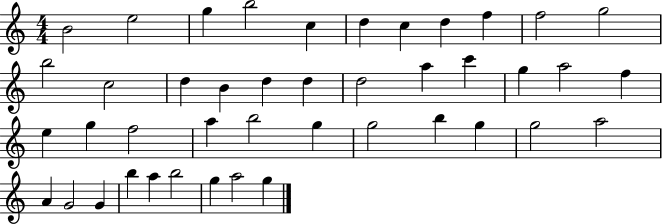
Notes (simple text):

B4/h E5/h G5/q B5/h C5/q D5/q C5/q D5/q F5/q F5/h G5/h B5/h C5/h D5/q B4/q D5/q D5/q D5/h A5/q C6/q G5/q A5/h F5/q E5/q G5/q F5/h A5/q B5/h G5/q G5/h B5/q G5/q G5/h A5/h A4/q G4/h G4/q B5/q A5/q B5/h G5/q A5/h G5/q